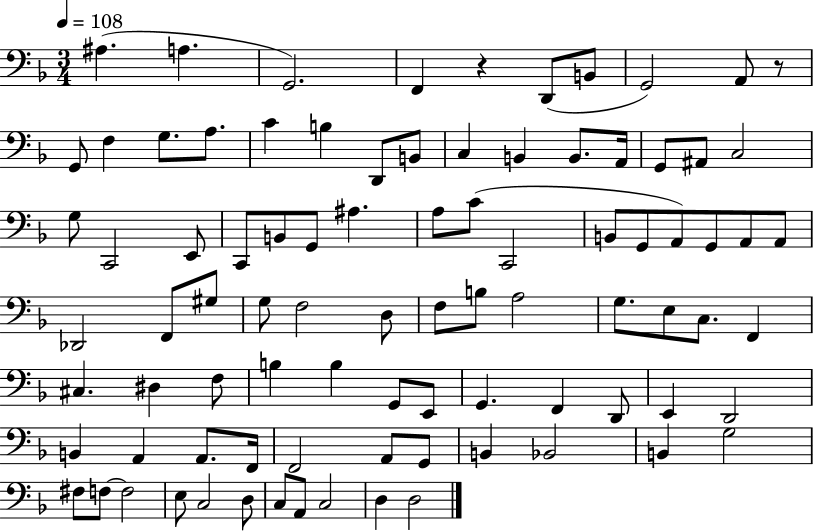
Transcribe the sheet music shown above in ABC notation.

X:1
T:
M:3/4
L:1/8
Q:1/4=108
K:F clef=bass
(^A,3 =A,3 | G,,6) | F,,2 z2 (D,, =B,, | G,,4) A,, z |
G,, F,2 G,3/2 A,3/2 | C2 =B,2 D,, =B,, | C,2 =B,,2 =B,,3/2 A,,/2 | G,, ^A,, C,4 |
G, C,,4 E,, | C,, =B,, G,, ^A,3 | A, (C C,,4 | =B,, G,, A,,) G,, A,, A,, |
_D,,4 F,, ^G, | G, F,4 D, | F, =B, A,4 | G,3/2 E, C,3/2 F,,2 |
^C,3 ^D,2 F, | =B,2 =B,2 G,, E,, | G,,3 F,,2 D,, | E,,2 D,,4 |
=B,,2 A,,2 A,,3/2 F,,/2 | F,,4 A,, G,, | =B,,2 _B,,4 | =B,,2 G,4 |
^F, =F,- =F,4 | E, C,4 D, | C, A,, C,4 | D,2 D,4 |]